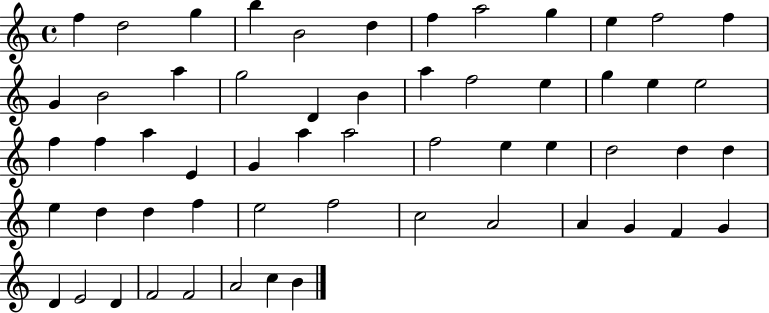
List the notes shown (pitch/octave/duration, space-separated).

F5/q D5/h G5/q B5/q B4/h D5/q F5/q A5/h G5/q E5/q F5/h F5/q G4/q B4/h A5/q G5/h D4/q B4/q A5/q F5/h E5/q G5/q E5/q E5/h F5/q F5/q A5/q E4/q G4/q A5/q A5/h F5/h E5/q E5/q D5/h D5/q D5/q E5/q D5/q D5/q F5/q E5/h F5/h C5/h A4/h A4/q G4/q F4/q G4/q D4/q E4/h D4/q F4/h F4/h A4/h C5/q B4/q